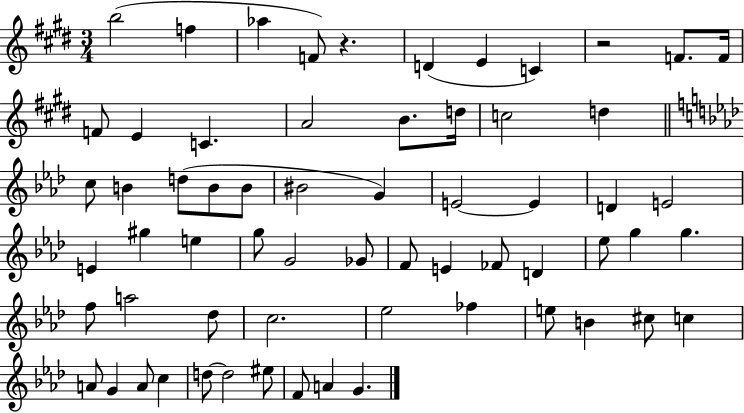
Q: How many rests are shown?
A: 2